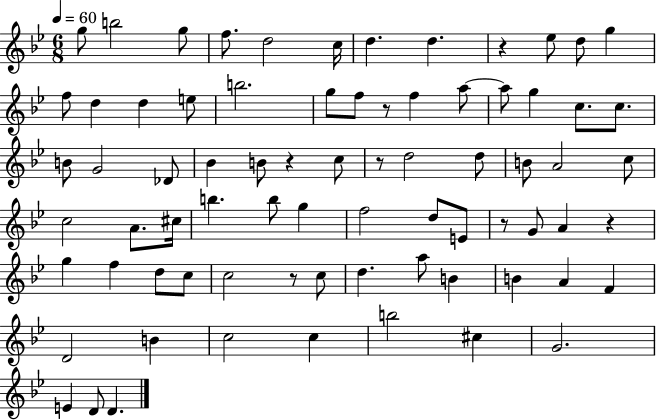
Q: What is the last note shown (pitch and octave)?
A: D4